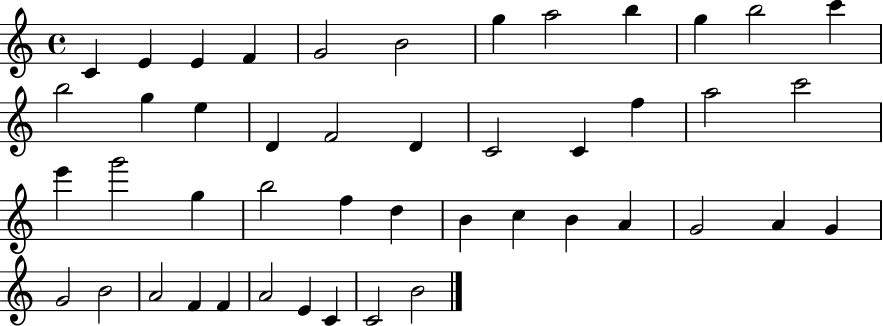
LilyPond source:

{
  \clef treble
  \time 4/4
  \defaultTimeSignature
  \key c \major
  c'4 e'4 e'4 f'4 | g'2 b'2 | g''4 a''2 b''4 | g''4 b''2 c'''4 | \break b''2 g''4 e''4 | d'4 f'2 d'4 | c'2 c'4 f''4 | a''2 c'''2 | \break e'''4 g'''2 g''4 | b''2 f''4 d''4 | b'4 c''4 b'4 a'4 | g'2 a'4 g'4 | \break g'2 b'2 | a'2 f'4 f'4 | a'2 e'4 c'4 | c'2 b'2 | \break \bar "|."
}